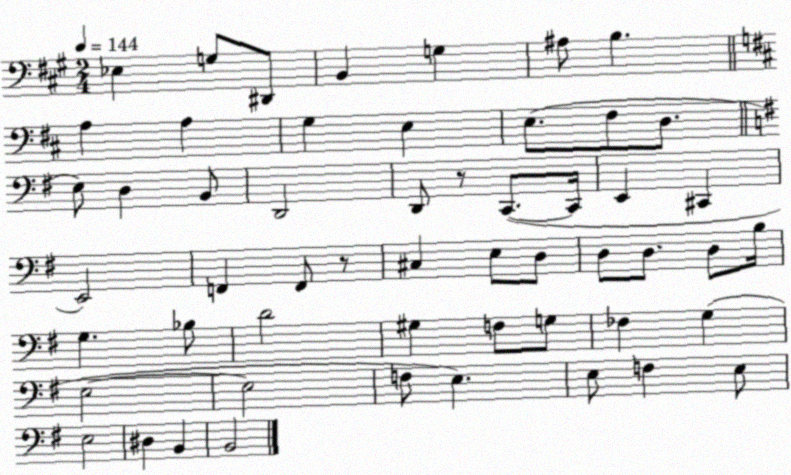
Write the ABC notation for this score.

X:1
T:
M:2/4
L:1/8
Q:1/4=144
K:A clef=bass
_E,2 =G, ^D,, | B,,2 =G,2 | ^A, B,3 ||
K:D clef=bass
A,2 A,2 | G,2 E,2 | (E,3/2 F, D,3/2 ||
K:Em clef=bass
E,) D,2 B,, | D,,4 | D,, z (C,,3/2- C,,/2 | E,,2 ^C,,2 |
E,,4) | =F,,2 =F,, z | ^C,2 E, D, | D, D,3/2 D, B,/2 |
G,3 _B, | D4 | ^G,2 =F, =G, | _F,2 (G,2 |
E,4- | E,4 | =F, E,3) | E, =F,2 E, |
E,4 | ^D,2 B,,2 | B,,4 |]